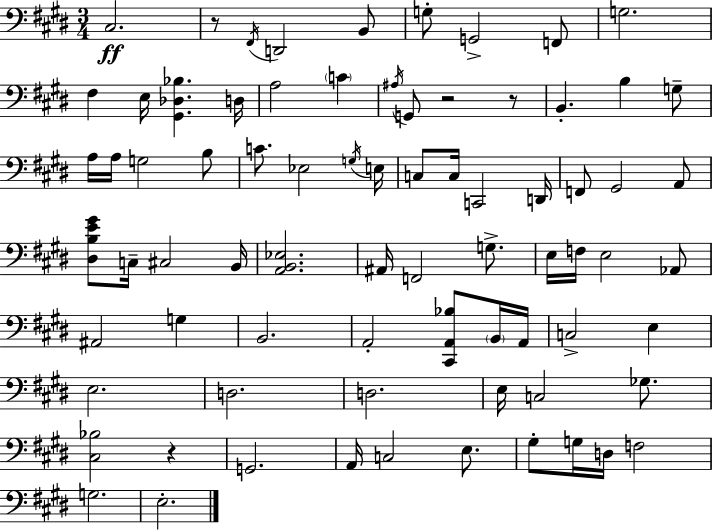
{
  \clef bass
  \numericTimeSignature
  \time 3/4
  \key e \major
  cis2.\ff | r8 \acciaccatura { fis,16 } d,2 b,8 | g8-. g,2-> f,8 | g2. | \break fis4 e16 <gis, des bes>4. d16 | a2 \parenthesize c'4 | \acciaccatura { ais16 } g,8 r2 r8 | b,4.-. b4 g8-- | \break a16 a16 g2 b8 | c'8. ees2 \acciaccatura { g16 } e16 | c8 c16 c,2 d,16 | f,8 gis,2 a,8 | \break <dis b e' gis'>8 c16-- cis2 b,16 | <a, b, ees>2. | ais,16 f,2 g8.-> | e16 f16 e2 aes,8 | \break ais,2 g4 | b,2. | a,2-. <cis, a, bes>8 \parenthesize b,16 a,16 | c2-> e4 | \break e2. | d2. | d2. | e16 c2 ges8. | \break <cis bes>2 r4 | g,2. | a,16 c2 e8. | gis8-. g16 d16 f2 | \break g2. | e2.-. | \bar "|."
}